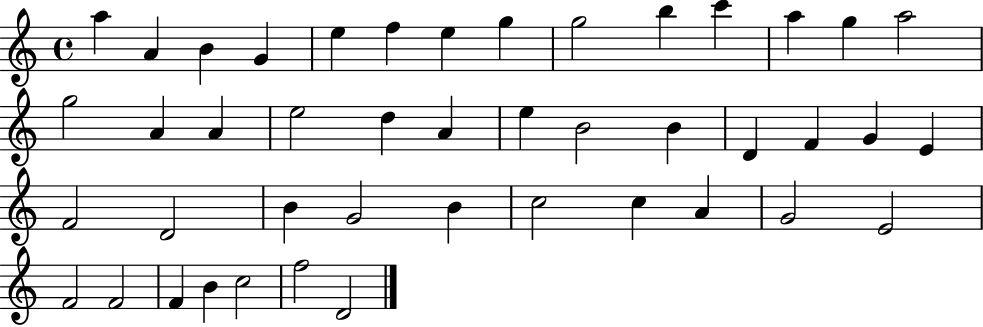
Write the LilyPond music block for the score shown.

{
  \clef treble
  \time 4/4
  \defaultTimeSignature
  \key c \major
  a''4 a'4 b'4 g'4 | e''4 f''4 e''4 g''4 | g''2 b''4 c'''4 | a''4 g''4 a''2 | \break g''2 a'4 a'4 | e''2 d''4 a'4 | e''4 b'2 b'4 | d'4 f'4 g'4 e'4 | \break f'2 d'2 | b'4 g'2 b'4 | c''2 c''4 a'4 | g'2 e'2 | \break f'2 f'2 | f'4 b'4 c''2 | f''2 d'2 | \bar "|."
}